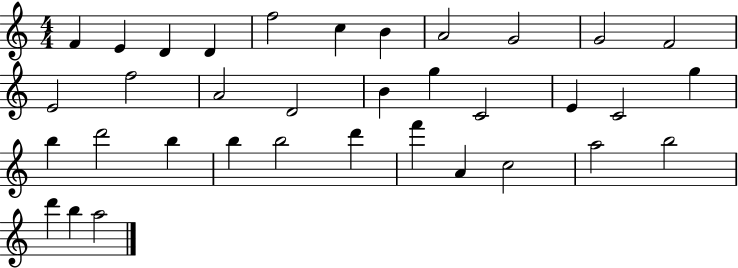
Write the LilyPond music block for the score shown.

{
  \clef treble
  \numericTimeSignature
  \time 4/4
  \key c \major
  f'4 e'4 d'4 d'4 | f''2 c''4 b'4 | a'2 g'2 | g'2 f'2 | \break e'2 f''2 | a'2 d'2 | b'4 g''4 c'2 | e'4 c'2 g''4 | \break b''4 d'''2 b''4 | b''4 b''2 d'''4 | f'''4 a'4 c''2 | a''2 b''2 | \break d'''4 b''4 a''2 | \bar "|."
}